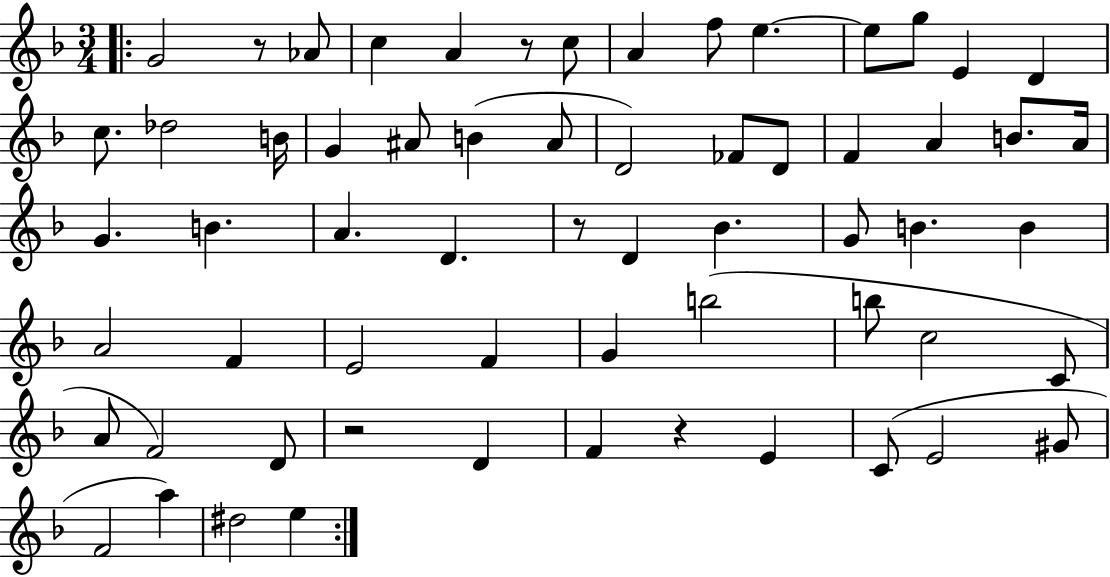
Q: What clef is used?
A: treble